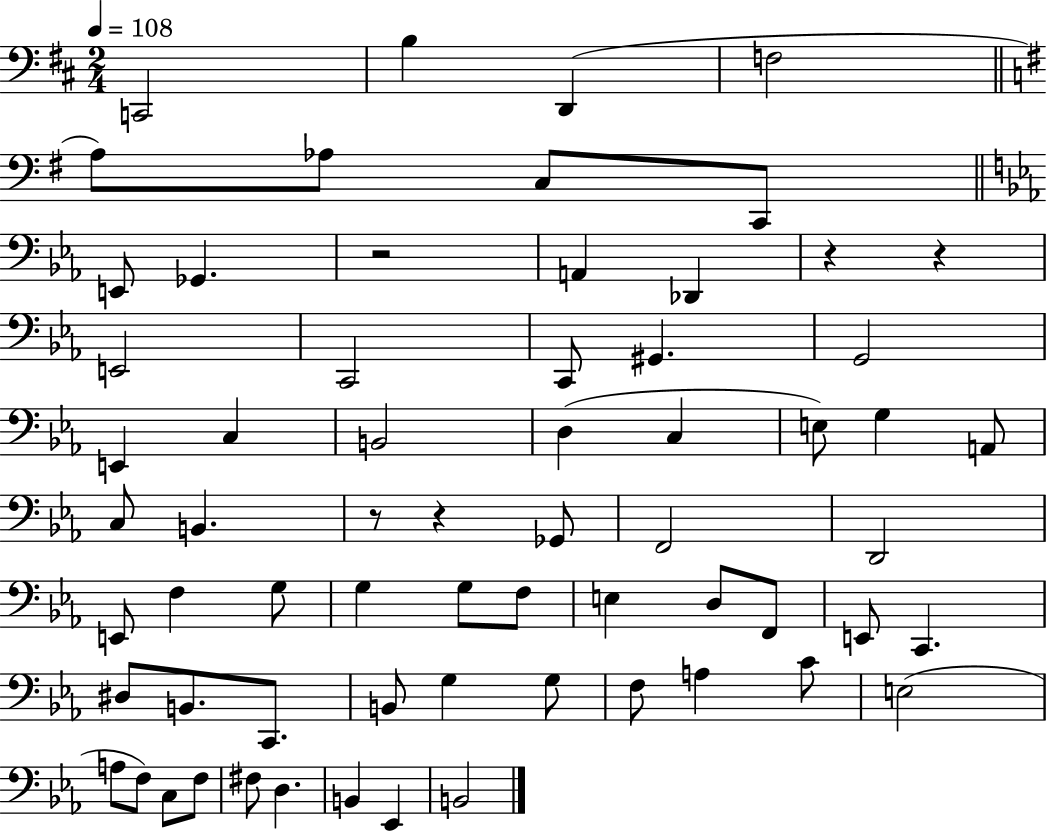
{
  \clef bass
  \numericTimeSignature
  \time 2/4
  \key d \major
  \tempo 4 = 108
  c,2 | b4 d,4( | f2 | \bar "||" \break \key g \major a8) aes8 c8 c,8 | \bar "||" \break \key c \minor e,8 ges,4. | r2 | a,4 des,4 | r4 r4 | \break e,2 | c,2 | c,8 gis,4. | g,2 | \break e,4 c4 | b,2 | d4( c4 | e8) g4 a,8 | \break c8 b,4. | r8 r4 ges,8 | f,2 | d,2 | \break e,8 f4 g8 | g4 g8 f8 | e4 d8 f,8 | e,8 c,4. | \break dis8 b,8. c,8. | b,8 g4 g8 | f8 a4 c'8 | e2( | \break a8 f8) c8 f8 | fis8 d4. | b,4 ees,4 | b,2 | \break \bar "|."
}